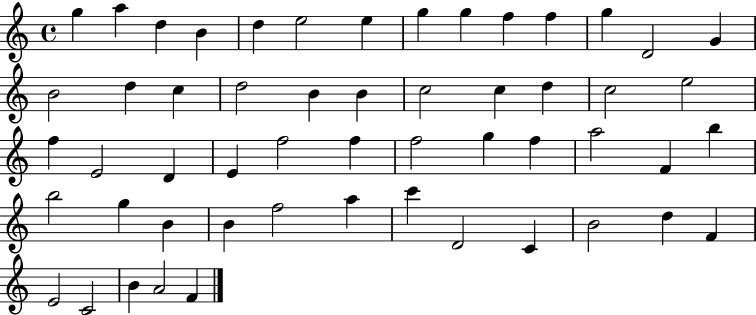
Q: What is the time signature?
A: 4/4